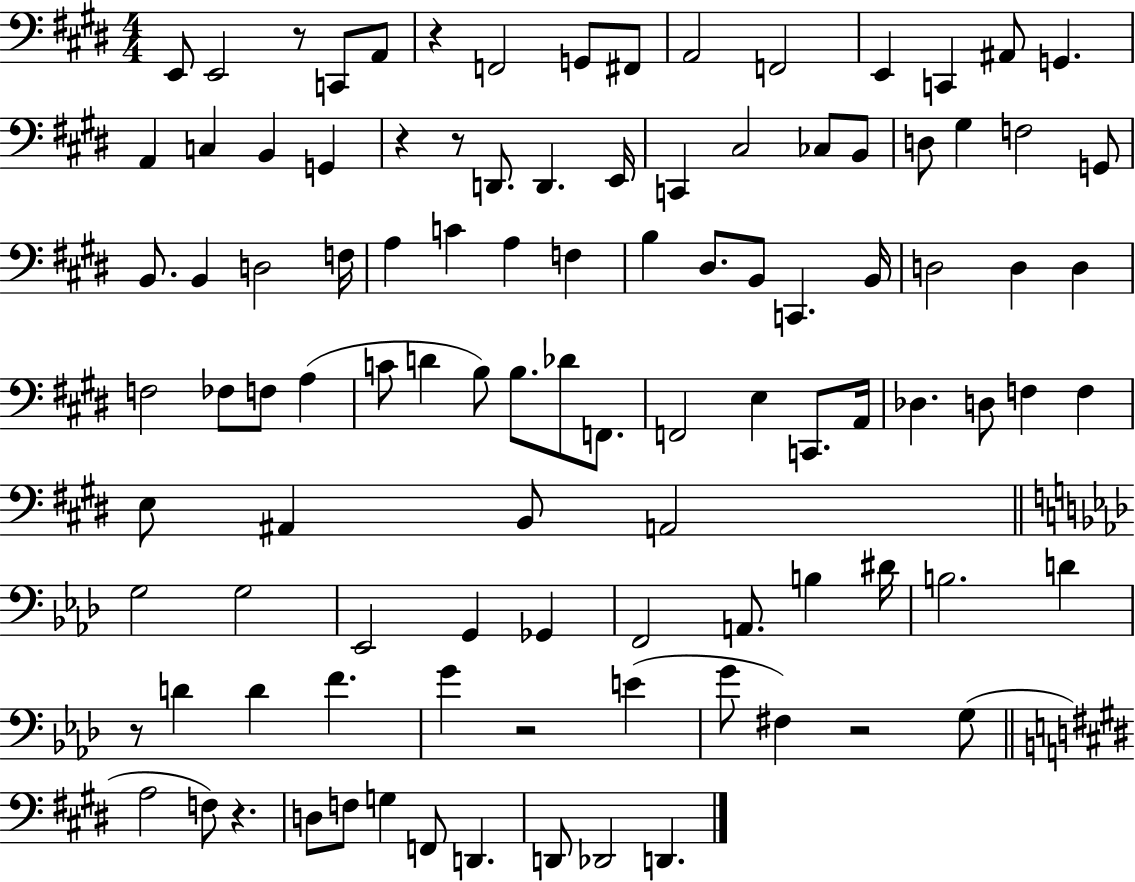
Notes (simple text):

E2/e E2/h R/e C2/e A2/e R/q F2/h G2/e F#2/e A2/h F2/h E2/q C2/q A#2/e G2/q. A2/q C3/q B2/q G2/q R/q R/e D2/e. D2/q. E2/s C2/q C#3/h Cb3/e B2/e D3/e G#3/q F3/h G2/e B2/e. B2/q D3/h F3/s A3/q C4/q A3/q F3/q B3/q D#3/e. B2/e C2/q. B2/s D3/h D3/q D3/q F3/h Fb3/e F3/e A3/q C4/e D4/q B3/e B3/e. Db4/e F2/e. F2/h E3/q C2/e. A2/s Db3/q. D3/e F3/q F3/q E3/e A#2/q B2/e A2/h G3/h G3/h Eb2/h G2/q Gb2/q F2/h A2/e. B3/q D#4/s B3/h. D4/q R/e D4/q D4/q F4/q. G4/q R/h E4/q G4/e F#3/q R/h G3/e A3/h F3/e R/q. D3/e F3/e G3/q F2/e D2/q. D2/e Db2/h D2/q.